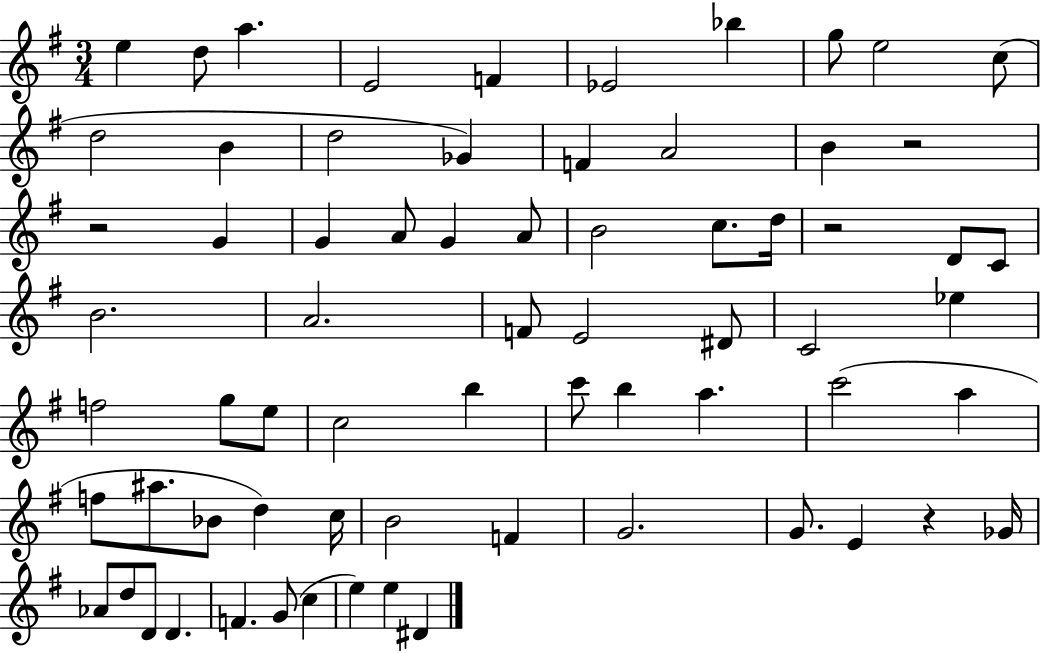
{
  \clef treble
  \numericTimeSignature
  \time 3/4
  \key g \major
  e''4 d''8 a''4. | e'2 f'4 | ees'2 bes''4 | g''8 e''2 c''8( | \break d''2 b'4 | d''2 ges'4) | f'4 a'2 | b'4 r2 | \break r2 g'4 | g'4 a'8 g'4 a'8 | b'2 c''8. d''16 | r2 d'8 c'8 | \break b'2. | a'2. | f'8 e'2 dis'8 | c'2 ees''4 | \break f''2 g''8 e''8 | c''2 b''4 | c'''8 b''4 a''4. | c'''2( a''4 | \break f''8 ais''8. bes'8 d''4) c''16 | b'2 f'4 | g'2. | g'8. e'4 r4 ges'16 | \break aes'8 d''8 d'8 d'4. | f'4. g'8( c''4 | e''4) e''4 dis'4 | \bar "|."
}